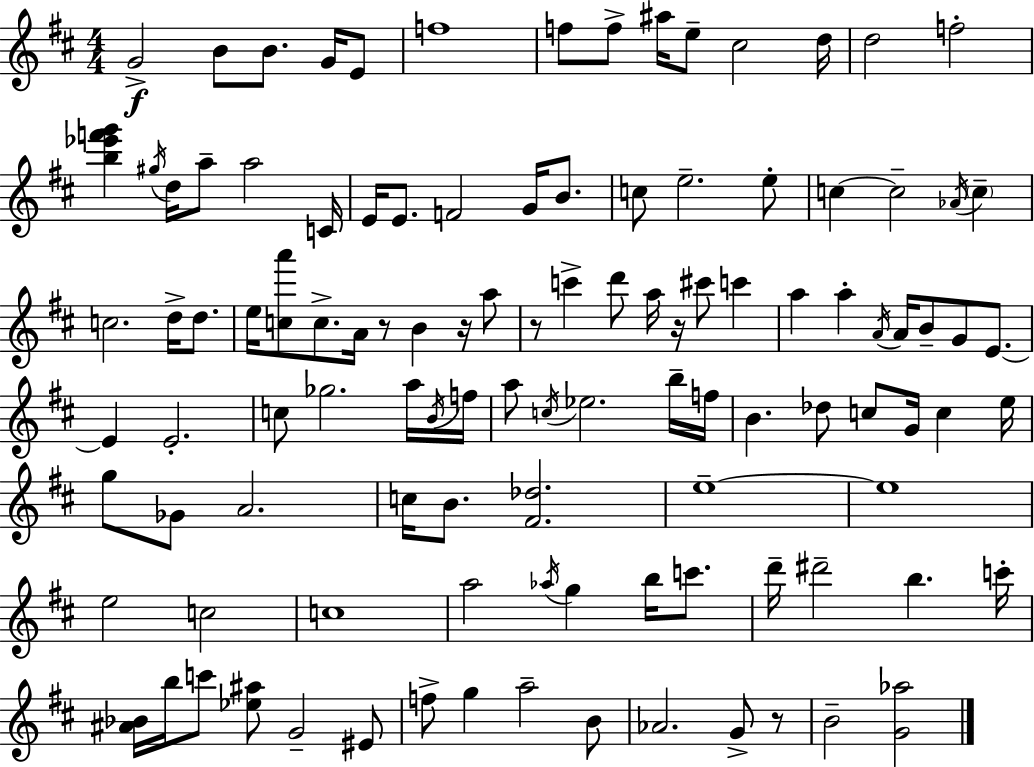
G4/h B4/e B4/e. G4/s E4/e F5/w F5/e F5/e A#5/s E5/e C#5/h D5/s D5/h F5/h [B5,Eb6,F6,G6]/q {G#5/s} D5/s A5/e A5/h C4/s E4/s E4/e. F4/h G4/s B4/e. C5/e E5/h. E5/e C5/q C5/h {Ab4/s} C5/q C5/h. D5/s D5/e. E5/s [C5,A6]/e C5/e. A4/s R/e B4/q R/s A5/e R/e C6/q D6/e A5/s R/s C#6/e C6/q A5/q A5/q {A4/s} A4/s B4/e G4/e E4/e. E4/q E4/h. C5/e Gb5/h. A5/s {B4/s} F5/s A5/e {C5/s} Eb5/h. B5/s F5/s B4/q. Db5/e C5/e G4/s C5/q E5/s G5/e Gb4/e A4/h. C5/s B4/e. [F#4,Db5]/h. E5/w E5/w E5/h C5/h C5/w A5/h {Ab5/s} G5/q B5/s C6/e. D6/s D#6/h B5/q. C6/s [A#4,Bb4]/s B5/s C6/e [Eb5,A#5]/e G4/h E#4/e F5/e G5/q A5/h B4/e Ab4/h. G4/e R/e B4/h [G4,Ab5]/h